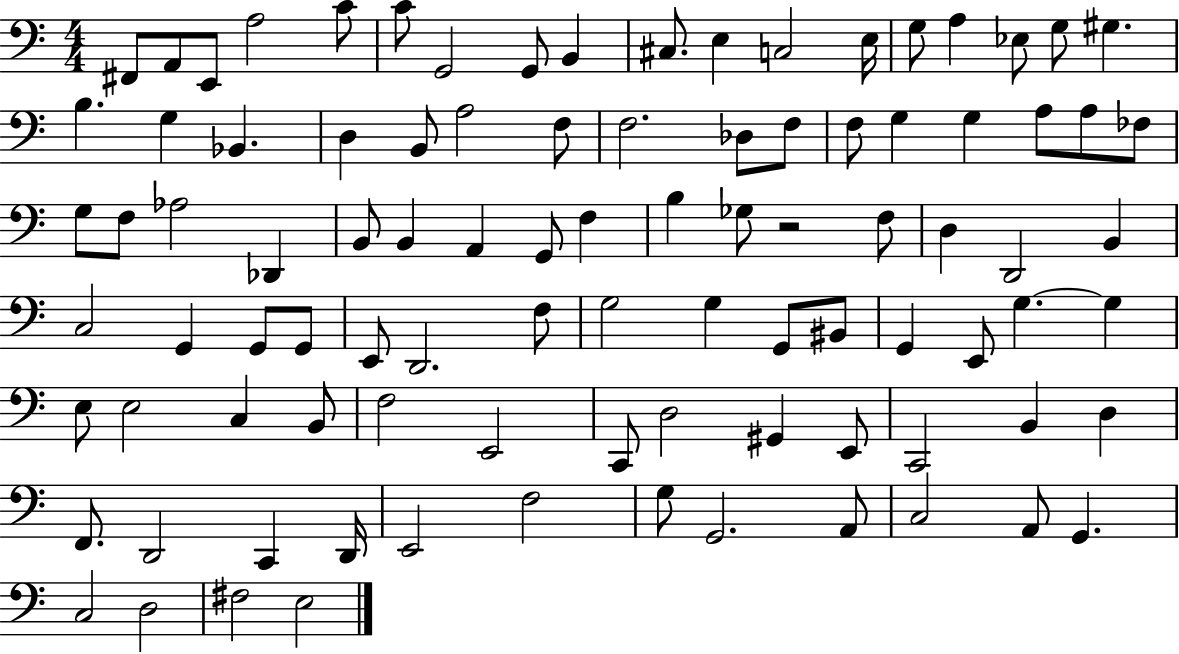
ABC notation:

X:1
T:
M:4/4
L:1/8
K:C clef=bass
^F,, A,, E,, A,4 C | C G,,4 G,, B,,2 | ^C,3/2 E,2 =C,4 E,/2 | G, A,2 _E, G, ^G,3 |
B,3 G,2 _B,,3 | D,2 B,, A,4 F, | F,6 _D, F, | F, G,2 G,2 A, A, _F, |
G, F, _A,4 _D,,2 | B,, B,,2 A,,2 G,, F,2 | B,2 _G, z4 F, | D,2 D,,4 B,,2 |
C,4 G,,2 G,, G,, | E,, D,,6 F, | G,4 G,2 G,, ^B,, | G,,2 E,, G,3- G,2 |
E, E,4 C,2 B,, | F,4 E,,4 | C,, D,4 ^G,,2 E,, | C,,4 B,,2 D,2 |
F,,3/2 D,,4 C,,2 D,,/2 | E,,4 F,4 | G, G,,6 A,, | C,4 A,, G,,3 |
C,4 D,4 | ^F,4 E,4 |]